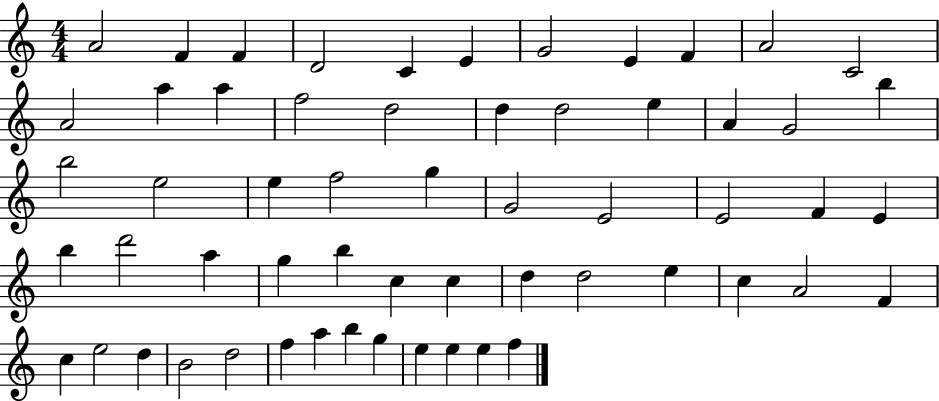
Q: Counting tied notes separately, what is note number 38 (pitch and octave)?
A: C5